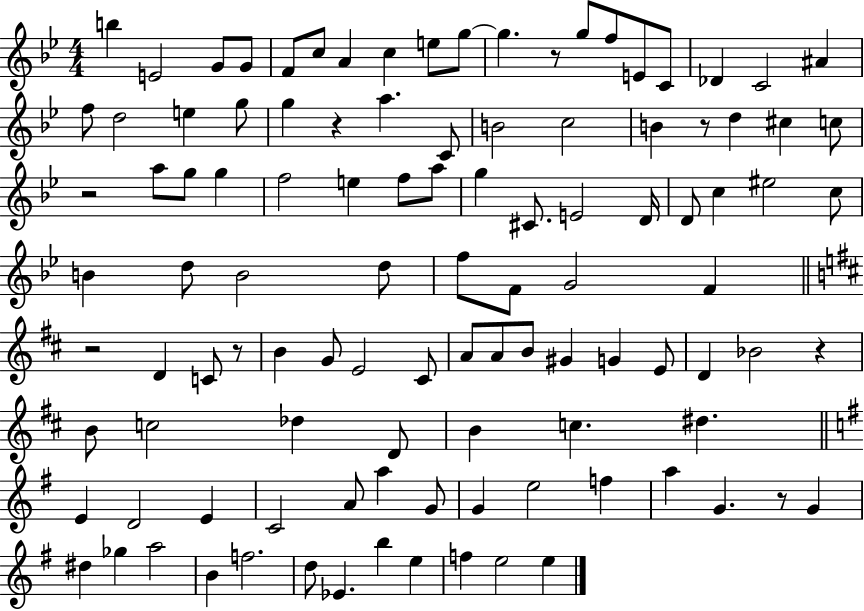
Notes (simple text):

B5/q E4/h G4/e G4/e F4/e C5/e A4/q C5/q E5/e G5/e G5/q. R/e G5/e F5/e E4/e C4/e Db4/q C4/h A#4/q F5/e D5/h E5/q G5/e G5/q R/q A5/q. C4/e B4/h C5/h B4/q R/e D5/q C#5/q C5/e R/h A5/e G5/e G5/q F5/h E5/q F5/e A5/e G5/q C#4/e. E4/h D4/s D4/e C5/q E#5/h C5/e B4/q D5/e B4/h D5/e F5/e F4/e G4/h F4/q R/h D4/q C4/e R/e B4/q G4/e E4/h C#4/e A4/e A4/e B4/e G#4/q G4/q E4/e D4/q Bb4/h R/q B4/e C5/h Db5/q D4/e B4/q C5/q. D#5/q. E4/q D4/h E4/q C4/h A4/e A5/q G4/e G4/q E5/h F5/q A5/q G4/q. R/e G4/q D#5/q Gb5/q A5/h B4/q F5/h. D5/e Eb4/q. B5/q E5/q F5/q E5/h E5/q